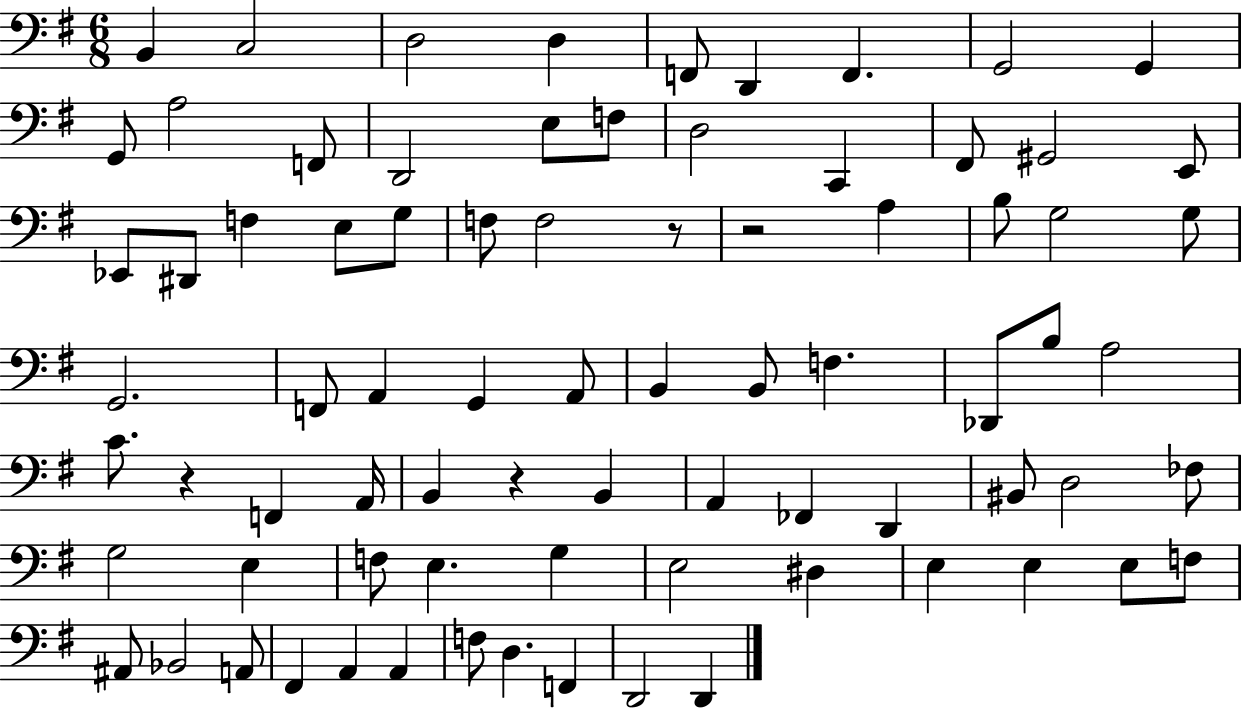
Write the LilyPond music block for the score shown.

{
  \clef bass
  \numericTimeSignature
  \time 6/8
  \key g \major
  b,4 c2 | d2 d4 | f,8 d,4 f,4. | g,2 g,4 | \break g,8 a2 f,8 | d,2 e8 f8 | d2 c,4 | fis,8 gis,2 e,8 | \break ees,8 dis,8 f4 e8 g8 | f8 f2 r8 | r2 a4 | b8 g2 g8 | \break g,2. | f,8 a,4 g,4 a,8 | b,4 b,8 f4. | des,8 b8 a2 | \break c'8. r4 f,4 a,16 | b,4 r4 b,4 | a,4 fes,4 d,4 | bis,8 d2 fes8 | \break g2 e4 | f8 e4. g4 | e2 dis4 | e4 e4 e8 f8 | \break ais,8 bes,2 a,8 | fis,4 a,4 a,4 | f8 d4. f,4 | d,2 d,4 | \break \bar "|."
}